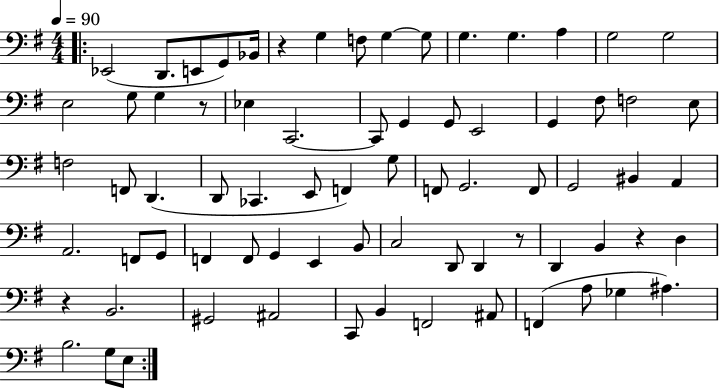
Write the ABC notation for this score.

X:1
T:
M:4/4
L:1/8
Q:1/4=90
K:G clef=bass
|: (_E,,4 D,,3/2 =E,, G,,) _B,,/2 | z2 G,2 =F, G,2- G, | G,3 G,3 A,2 | G,4 G,4 |
E,4 G, G,2 z | _E,2 C,,6- | C,, G,,2 G,, E,,4 | G,,2 F, =F,4 E, |
=F,4 =F,, (D,,3 | D,, _C,,3 E,, =F,,2) G, | =F,, G,,6 =F,, | G,,4 ^B,,2 A,,2 |
A,,6 =F,, G,, | =F,,2 =F,, G,,2 E,,2 B,, | C,4 D,, D,,2 z | D,,2 B,,2 z2 D,2 |
z2 B,,6 | ^G,,4 ^A,,4 | C,, B,,2 =F,,4 ^A,, | (=F,,2 A, _G,2 ^A,3) |
B,6 G, E, :|